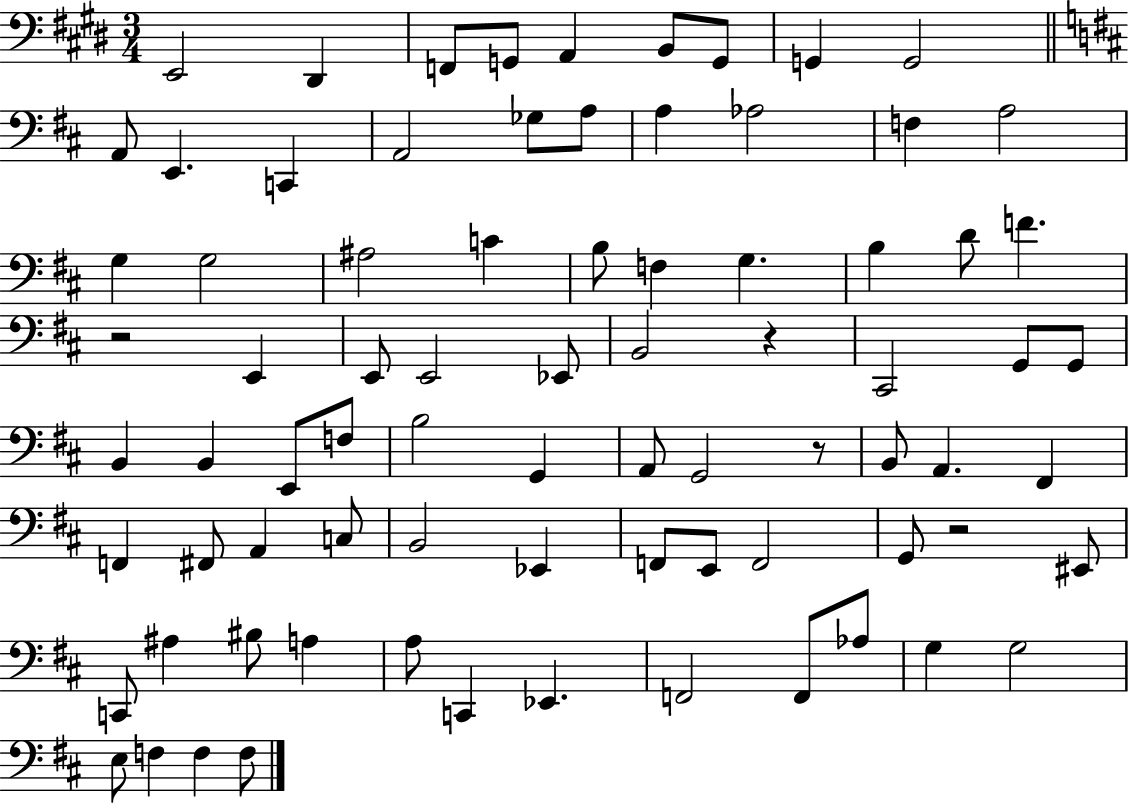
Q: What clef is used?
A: bass